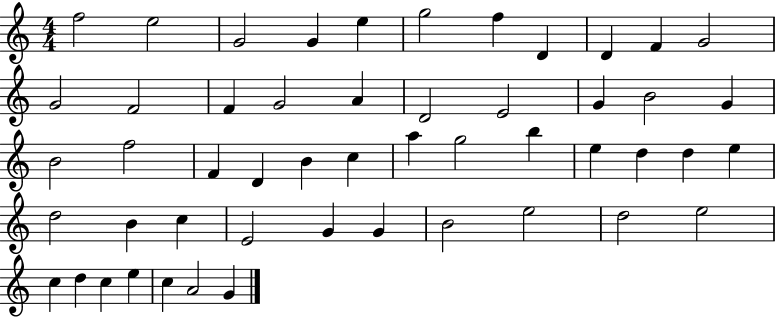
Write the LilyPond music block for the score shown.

{
  \clef treble
  \numericTimeSignature
  \time 4/4
  \key c \major
  f''2 e''2 | g'2 g'4 e''4 | g''2 f''4 d'4 | d'4 f'4 g'2 | \break g'2 f'2 | f'4 g'2 a'4 | d'2 e'2 | g'4 b'2 g'4 | \break b'2 f''2 | f'4 d'4 b'4 c''4 | a''4 g''2 b''4 | e''4 d''4 d''4 e''4 | \break d''2 b'4 c''4 | e'2 g'4 g'4 | b'2 e''2 | d''2 e''2 | \break c''4 d''4 c''4 e''4 | c''4 a'2 g'4 | \bar "|."
}